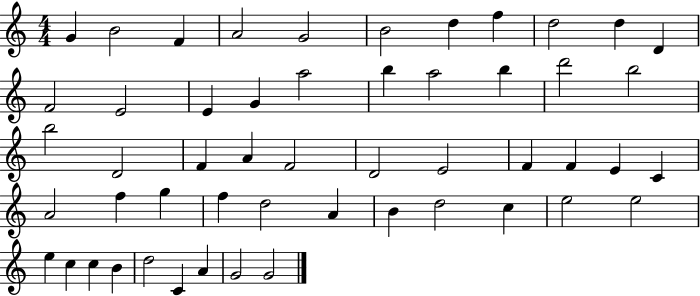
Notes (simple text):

G4/q B4/h F4/q A4/h G4/h B4/h D5/q F5/q D5/h D5/q D4/q F4/h E4/h E4/q G4/q A5/h B5/q A5/h B5/q D6/h B5/h B5/h D4/h F4/q A4/q F4/h D4/h E4/h F4/q F4/q E4/q C4/q A4/h F5/q G5/q F5/q D5/h A4/q B4/q D5/h C5/q E5/h E5/h E5/q C5/q C5/q B4/q D5/h C4/q A4/q G4/h G4/h